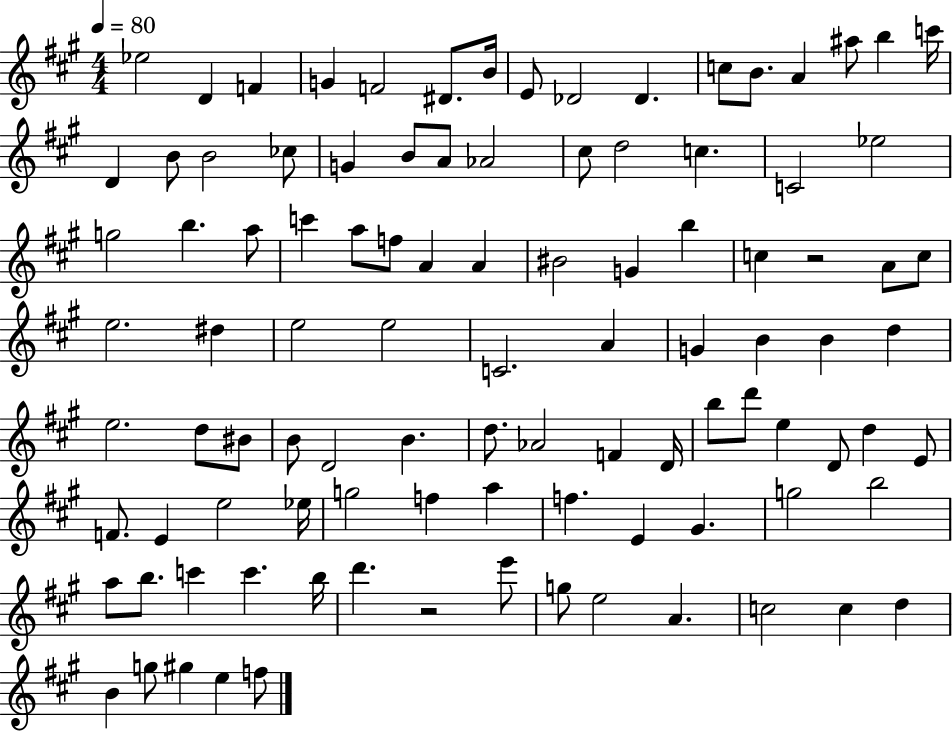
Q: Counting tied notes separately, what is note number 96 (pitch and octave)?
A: G5